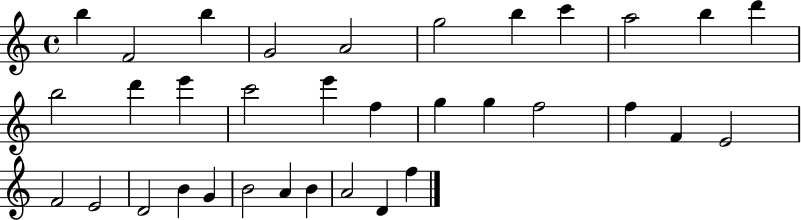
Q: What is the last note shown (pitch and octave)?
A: F5